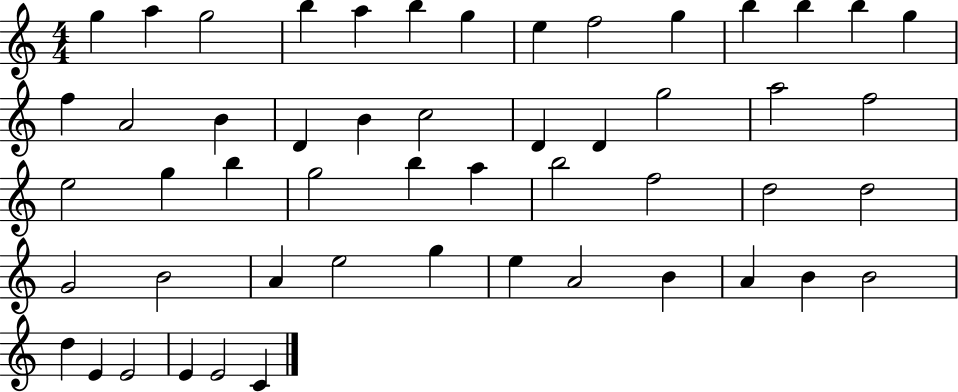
G5/q A5/q G5/h B5/q A5/q B5/q G5/q E5/q F5/h G5/q B5/q B5/q B5/q G5/q F5/q A4/h B4/q D4/q B4/q C5/h D4/q D4/q G5/h A5/h F5/h E5/h G5/q B5/q G5/h B5/q A5/q B5/h F5/h D5/h D5/h G4/h B4/h A4/q E5/h G5/q E5/q A4/h B4/q A4/q B4/q B4/h D5/q E4/q E4/h E4/q E4/h C4/q